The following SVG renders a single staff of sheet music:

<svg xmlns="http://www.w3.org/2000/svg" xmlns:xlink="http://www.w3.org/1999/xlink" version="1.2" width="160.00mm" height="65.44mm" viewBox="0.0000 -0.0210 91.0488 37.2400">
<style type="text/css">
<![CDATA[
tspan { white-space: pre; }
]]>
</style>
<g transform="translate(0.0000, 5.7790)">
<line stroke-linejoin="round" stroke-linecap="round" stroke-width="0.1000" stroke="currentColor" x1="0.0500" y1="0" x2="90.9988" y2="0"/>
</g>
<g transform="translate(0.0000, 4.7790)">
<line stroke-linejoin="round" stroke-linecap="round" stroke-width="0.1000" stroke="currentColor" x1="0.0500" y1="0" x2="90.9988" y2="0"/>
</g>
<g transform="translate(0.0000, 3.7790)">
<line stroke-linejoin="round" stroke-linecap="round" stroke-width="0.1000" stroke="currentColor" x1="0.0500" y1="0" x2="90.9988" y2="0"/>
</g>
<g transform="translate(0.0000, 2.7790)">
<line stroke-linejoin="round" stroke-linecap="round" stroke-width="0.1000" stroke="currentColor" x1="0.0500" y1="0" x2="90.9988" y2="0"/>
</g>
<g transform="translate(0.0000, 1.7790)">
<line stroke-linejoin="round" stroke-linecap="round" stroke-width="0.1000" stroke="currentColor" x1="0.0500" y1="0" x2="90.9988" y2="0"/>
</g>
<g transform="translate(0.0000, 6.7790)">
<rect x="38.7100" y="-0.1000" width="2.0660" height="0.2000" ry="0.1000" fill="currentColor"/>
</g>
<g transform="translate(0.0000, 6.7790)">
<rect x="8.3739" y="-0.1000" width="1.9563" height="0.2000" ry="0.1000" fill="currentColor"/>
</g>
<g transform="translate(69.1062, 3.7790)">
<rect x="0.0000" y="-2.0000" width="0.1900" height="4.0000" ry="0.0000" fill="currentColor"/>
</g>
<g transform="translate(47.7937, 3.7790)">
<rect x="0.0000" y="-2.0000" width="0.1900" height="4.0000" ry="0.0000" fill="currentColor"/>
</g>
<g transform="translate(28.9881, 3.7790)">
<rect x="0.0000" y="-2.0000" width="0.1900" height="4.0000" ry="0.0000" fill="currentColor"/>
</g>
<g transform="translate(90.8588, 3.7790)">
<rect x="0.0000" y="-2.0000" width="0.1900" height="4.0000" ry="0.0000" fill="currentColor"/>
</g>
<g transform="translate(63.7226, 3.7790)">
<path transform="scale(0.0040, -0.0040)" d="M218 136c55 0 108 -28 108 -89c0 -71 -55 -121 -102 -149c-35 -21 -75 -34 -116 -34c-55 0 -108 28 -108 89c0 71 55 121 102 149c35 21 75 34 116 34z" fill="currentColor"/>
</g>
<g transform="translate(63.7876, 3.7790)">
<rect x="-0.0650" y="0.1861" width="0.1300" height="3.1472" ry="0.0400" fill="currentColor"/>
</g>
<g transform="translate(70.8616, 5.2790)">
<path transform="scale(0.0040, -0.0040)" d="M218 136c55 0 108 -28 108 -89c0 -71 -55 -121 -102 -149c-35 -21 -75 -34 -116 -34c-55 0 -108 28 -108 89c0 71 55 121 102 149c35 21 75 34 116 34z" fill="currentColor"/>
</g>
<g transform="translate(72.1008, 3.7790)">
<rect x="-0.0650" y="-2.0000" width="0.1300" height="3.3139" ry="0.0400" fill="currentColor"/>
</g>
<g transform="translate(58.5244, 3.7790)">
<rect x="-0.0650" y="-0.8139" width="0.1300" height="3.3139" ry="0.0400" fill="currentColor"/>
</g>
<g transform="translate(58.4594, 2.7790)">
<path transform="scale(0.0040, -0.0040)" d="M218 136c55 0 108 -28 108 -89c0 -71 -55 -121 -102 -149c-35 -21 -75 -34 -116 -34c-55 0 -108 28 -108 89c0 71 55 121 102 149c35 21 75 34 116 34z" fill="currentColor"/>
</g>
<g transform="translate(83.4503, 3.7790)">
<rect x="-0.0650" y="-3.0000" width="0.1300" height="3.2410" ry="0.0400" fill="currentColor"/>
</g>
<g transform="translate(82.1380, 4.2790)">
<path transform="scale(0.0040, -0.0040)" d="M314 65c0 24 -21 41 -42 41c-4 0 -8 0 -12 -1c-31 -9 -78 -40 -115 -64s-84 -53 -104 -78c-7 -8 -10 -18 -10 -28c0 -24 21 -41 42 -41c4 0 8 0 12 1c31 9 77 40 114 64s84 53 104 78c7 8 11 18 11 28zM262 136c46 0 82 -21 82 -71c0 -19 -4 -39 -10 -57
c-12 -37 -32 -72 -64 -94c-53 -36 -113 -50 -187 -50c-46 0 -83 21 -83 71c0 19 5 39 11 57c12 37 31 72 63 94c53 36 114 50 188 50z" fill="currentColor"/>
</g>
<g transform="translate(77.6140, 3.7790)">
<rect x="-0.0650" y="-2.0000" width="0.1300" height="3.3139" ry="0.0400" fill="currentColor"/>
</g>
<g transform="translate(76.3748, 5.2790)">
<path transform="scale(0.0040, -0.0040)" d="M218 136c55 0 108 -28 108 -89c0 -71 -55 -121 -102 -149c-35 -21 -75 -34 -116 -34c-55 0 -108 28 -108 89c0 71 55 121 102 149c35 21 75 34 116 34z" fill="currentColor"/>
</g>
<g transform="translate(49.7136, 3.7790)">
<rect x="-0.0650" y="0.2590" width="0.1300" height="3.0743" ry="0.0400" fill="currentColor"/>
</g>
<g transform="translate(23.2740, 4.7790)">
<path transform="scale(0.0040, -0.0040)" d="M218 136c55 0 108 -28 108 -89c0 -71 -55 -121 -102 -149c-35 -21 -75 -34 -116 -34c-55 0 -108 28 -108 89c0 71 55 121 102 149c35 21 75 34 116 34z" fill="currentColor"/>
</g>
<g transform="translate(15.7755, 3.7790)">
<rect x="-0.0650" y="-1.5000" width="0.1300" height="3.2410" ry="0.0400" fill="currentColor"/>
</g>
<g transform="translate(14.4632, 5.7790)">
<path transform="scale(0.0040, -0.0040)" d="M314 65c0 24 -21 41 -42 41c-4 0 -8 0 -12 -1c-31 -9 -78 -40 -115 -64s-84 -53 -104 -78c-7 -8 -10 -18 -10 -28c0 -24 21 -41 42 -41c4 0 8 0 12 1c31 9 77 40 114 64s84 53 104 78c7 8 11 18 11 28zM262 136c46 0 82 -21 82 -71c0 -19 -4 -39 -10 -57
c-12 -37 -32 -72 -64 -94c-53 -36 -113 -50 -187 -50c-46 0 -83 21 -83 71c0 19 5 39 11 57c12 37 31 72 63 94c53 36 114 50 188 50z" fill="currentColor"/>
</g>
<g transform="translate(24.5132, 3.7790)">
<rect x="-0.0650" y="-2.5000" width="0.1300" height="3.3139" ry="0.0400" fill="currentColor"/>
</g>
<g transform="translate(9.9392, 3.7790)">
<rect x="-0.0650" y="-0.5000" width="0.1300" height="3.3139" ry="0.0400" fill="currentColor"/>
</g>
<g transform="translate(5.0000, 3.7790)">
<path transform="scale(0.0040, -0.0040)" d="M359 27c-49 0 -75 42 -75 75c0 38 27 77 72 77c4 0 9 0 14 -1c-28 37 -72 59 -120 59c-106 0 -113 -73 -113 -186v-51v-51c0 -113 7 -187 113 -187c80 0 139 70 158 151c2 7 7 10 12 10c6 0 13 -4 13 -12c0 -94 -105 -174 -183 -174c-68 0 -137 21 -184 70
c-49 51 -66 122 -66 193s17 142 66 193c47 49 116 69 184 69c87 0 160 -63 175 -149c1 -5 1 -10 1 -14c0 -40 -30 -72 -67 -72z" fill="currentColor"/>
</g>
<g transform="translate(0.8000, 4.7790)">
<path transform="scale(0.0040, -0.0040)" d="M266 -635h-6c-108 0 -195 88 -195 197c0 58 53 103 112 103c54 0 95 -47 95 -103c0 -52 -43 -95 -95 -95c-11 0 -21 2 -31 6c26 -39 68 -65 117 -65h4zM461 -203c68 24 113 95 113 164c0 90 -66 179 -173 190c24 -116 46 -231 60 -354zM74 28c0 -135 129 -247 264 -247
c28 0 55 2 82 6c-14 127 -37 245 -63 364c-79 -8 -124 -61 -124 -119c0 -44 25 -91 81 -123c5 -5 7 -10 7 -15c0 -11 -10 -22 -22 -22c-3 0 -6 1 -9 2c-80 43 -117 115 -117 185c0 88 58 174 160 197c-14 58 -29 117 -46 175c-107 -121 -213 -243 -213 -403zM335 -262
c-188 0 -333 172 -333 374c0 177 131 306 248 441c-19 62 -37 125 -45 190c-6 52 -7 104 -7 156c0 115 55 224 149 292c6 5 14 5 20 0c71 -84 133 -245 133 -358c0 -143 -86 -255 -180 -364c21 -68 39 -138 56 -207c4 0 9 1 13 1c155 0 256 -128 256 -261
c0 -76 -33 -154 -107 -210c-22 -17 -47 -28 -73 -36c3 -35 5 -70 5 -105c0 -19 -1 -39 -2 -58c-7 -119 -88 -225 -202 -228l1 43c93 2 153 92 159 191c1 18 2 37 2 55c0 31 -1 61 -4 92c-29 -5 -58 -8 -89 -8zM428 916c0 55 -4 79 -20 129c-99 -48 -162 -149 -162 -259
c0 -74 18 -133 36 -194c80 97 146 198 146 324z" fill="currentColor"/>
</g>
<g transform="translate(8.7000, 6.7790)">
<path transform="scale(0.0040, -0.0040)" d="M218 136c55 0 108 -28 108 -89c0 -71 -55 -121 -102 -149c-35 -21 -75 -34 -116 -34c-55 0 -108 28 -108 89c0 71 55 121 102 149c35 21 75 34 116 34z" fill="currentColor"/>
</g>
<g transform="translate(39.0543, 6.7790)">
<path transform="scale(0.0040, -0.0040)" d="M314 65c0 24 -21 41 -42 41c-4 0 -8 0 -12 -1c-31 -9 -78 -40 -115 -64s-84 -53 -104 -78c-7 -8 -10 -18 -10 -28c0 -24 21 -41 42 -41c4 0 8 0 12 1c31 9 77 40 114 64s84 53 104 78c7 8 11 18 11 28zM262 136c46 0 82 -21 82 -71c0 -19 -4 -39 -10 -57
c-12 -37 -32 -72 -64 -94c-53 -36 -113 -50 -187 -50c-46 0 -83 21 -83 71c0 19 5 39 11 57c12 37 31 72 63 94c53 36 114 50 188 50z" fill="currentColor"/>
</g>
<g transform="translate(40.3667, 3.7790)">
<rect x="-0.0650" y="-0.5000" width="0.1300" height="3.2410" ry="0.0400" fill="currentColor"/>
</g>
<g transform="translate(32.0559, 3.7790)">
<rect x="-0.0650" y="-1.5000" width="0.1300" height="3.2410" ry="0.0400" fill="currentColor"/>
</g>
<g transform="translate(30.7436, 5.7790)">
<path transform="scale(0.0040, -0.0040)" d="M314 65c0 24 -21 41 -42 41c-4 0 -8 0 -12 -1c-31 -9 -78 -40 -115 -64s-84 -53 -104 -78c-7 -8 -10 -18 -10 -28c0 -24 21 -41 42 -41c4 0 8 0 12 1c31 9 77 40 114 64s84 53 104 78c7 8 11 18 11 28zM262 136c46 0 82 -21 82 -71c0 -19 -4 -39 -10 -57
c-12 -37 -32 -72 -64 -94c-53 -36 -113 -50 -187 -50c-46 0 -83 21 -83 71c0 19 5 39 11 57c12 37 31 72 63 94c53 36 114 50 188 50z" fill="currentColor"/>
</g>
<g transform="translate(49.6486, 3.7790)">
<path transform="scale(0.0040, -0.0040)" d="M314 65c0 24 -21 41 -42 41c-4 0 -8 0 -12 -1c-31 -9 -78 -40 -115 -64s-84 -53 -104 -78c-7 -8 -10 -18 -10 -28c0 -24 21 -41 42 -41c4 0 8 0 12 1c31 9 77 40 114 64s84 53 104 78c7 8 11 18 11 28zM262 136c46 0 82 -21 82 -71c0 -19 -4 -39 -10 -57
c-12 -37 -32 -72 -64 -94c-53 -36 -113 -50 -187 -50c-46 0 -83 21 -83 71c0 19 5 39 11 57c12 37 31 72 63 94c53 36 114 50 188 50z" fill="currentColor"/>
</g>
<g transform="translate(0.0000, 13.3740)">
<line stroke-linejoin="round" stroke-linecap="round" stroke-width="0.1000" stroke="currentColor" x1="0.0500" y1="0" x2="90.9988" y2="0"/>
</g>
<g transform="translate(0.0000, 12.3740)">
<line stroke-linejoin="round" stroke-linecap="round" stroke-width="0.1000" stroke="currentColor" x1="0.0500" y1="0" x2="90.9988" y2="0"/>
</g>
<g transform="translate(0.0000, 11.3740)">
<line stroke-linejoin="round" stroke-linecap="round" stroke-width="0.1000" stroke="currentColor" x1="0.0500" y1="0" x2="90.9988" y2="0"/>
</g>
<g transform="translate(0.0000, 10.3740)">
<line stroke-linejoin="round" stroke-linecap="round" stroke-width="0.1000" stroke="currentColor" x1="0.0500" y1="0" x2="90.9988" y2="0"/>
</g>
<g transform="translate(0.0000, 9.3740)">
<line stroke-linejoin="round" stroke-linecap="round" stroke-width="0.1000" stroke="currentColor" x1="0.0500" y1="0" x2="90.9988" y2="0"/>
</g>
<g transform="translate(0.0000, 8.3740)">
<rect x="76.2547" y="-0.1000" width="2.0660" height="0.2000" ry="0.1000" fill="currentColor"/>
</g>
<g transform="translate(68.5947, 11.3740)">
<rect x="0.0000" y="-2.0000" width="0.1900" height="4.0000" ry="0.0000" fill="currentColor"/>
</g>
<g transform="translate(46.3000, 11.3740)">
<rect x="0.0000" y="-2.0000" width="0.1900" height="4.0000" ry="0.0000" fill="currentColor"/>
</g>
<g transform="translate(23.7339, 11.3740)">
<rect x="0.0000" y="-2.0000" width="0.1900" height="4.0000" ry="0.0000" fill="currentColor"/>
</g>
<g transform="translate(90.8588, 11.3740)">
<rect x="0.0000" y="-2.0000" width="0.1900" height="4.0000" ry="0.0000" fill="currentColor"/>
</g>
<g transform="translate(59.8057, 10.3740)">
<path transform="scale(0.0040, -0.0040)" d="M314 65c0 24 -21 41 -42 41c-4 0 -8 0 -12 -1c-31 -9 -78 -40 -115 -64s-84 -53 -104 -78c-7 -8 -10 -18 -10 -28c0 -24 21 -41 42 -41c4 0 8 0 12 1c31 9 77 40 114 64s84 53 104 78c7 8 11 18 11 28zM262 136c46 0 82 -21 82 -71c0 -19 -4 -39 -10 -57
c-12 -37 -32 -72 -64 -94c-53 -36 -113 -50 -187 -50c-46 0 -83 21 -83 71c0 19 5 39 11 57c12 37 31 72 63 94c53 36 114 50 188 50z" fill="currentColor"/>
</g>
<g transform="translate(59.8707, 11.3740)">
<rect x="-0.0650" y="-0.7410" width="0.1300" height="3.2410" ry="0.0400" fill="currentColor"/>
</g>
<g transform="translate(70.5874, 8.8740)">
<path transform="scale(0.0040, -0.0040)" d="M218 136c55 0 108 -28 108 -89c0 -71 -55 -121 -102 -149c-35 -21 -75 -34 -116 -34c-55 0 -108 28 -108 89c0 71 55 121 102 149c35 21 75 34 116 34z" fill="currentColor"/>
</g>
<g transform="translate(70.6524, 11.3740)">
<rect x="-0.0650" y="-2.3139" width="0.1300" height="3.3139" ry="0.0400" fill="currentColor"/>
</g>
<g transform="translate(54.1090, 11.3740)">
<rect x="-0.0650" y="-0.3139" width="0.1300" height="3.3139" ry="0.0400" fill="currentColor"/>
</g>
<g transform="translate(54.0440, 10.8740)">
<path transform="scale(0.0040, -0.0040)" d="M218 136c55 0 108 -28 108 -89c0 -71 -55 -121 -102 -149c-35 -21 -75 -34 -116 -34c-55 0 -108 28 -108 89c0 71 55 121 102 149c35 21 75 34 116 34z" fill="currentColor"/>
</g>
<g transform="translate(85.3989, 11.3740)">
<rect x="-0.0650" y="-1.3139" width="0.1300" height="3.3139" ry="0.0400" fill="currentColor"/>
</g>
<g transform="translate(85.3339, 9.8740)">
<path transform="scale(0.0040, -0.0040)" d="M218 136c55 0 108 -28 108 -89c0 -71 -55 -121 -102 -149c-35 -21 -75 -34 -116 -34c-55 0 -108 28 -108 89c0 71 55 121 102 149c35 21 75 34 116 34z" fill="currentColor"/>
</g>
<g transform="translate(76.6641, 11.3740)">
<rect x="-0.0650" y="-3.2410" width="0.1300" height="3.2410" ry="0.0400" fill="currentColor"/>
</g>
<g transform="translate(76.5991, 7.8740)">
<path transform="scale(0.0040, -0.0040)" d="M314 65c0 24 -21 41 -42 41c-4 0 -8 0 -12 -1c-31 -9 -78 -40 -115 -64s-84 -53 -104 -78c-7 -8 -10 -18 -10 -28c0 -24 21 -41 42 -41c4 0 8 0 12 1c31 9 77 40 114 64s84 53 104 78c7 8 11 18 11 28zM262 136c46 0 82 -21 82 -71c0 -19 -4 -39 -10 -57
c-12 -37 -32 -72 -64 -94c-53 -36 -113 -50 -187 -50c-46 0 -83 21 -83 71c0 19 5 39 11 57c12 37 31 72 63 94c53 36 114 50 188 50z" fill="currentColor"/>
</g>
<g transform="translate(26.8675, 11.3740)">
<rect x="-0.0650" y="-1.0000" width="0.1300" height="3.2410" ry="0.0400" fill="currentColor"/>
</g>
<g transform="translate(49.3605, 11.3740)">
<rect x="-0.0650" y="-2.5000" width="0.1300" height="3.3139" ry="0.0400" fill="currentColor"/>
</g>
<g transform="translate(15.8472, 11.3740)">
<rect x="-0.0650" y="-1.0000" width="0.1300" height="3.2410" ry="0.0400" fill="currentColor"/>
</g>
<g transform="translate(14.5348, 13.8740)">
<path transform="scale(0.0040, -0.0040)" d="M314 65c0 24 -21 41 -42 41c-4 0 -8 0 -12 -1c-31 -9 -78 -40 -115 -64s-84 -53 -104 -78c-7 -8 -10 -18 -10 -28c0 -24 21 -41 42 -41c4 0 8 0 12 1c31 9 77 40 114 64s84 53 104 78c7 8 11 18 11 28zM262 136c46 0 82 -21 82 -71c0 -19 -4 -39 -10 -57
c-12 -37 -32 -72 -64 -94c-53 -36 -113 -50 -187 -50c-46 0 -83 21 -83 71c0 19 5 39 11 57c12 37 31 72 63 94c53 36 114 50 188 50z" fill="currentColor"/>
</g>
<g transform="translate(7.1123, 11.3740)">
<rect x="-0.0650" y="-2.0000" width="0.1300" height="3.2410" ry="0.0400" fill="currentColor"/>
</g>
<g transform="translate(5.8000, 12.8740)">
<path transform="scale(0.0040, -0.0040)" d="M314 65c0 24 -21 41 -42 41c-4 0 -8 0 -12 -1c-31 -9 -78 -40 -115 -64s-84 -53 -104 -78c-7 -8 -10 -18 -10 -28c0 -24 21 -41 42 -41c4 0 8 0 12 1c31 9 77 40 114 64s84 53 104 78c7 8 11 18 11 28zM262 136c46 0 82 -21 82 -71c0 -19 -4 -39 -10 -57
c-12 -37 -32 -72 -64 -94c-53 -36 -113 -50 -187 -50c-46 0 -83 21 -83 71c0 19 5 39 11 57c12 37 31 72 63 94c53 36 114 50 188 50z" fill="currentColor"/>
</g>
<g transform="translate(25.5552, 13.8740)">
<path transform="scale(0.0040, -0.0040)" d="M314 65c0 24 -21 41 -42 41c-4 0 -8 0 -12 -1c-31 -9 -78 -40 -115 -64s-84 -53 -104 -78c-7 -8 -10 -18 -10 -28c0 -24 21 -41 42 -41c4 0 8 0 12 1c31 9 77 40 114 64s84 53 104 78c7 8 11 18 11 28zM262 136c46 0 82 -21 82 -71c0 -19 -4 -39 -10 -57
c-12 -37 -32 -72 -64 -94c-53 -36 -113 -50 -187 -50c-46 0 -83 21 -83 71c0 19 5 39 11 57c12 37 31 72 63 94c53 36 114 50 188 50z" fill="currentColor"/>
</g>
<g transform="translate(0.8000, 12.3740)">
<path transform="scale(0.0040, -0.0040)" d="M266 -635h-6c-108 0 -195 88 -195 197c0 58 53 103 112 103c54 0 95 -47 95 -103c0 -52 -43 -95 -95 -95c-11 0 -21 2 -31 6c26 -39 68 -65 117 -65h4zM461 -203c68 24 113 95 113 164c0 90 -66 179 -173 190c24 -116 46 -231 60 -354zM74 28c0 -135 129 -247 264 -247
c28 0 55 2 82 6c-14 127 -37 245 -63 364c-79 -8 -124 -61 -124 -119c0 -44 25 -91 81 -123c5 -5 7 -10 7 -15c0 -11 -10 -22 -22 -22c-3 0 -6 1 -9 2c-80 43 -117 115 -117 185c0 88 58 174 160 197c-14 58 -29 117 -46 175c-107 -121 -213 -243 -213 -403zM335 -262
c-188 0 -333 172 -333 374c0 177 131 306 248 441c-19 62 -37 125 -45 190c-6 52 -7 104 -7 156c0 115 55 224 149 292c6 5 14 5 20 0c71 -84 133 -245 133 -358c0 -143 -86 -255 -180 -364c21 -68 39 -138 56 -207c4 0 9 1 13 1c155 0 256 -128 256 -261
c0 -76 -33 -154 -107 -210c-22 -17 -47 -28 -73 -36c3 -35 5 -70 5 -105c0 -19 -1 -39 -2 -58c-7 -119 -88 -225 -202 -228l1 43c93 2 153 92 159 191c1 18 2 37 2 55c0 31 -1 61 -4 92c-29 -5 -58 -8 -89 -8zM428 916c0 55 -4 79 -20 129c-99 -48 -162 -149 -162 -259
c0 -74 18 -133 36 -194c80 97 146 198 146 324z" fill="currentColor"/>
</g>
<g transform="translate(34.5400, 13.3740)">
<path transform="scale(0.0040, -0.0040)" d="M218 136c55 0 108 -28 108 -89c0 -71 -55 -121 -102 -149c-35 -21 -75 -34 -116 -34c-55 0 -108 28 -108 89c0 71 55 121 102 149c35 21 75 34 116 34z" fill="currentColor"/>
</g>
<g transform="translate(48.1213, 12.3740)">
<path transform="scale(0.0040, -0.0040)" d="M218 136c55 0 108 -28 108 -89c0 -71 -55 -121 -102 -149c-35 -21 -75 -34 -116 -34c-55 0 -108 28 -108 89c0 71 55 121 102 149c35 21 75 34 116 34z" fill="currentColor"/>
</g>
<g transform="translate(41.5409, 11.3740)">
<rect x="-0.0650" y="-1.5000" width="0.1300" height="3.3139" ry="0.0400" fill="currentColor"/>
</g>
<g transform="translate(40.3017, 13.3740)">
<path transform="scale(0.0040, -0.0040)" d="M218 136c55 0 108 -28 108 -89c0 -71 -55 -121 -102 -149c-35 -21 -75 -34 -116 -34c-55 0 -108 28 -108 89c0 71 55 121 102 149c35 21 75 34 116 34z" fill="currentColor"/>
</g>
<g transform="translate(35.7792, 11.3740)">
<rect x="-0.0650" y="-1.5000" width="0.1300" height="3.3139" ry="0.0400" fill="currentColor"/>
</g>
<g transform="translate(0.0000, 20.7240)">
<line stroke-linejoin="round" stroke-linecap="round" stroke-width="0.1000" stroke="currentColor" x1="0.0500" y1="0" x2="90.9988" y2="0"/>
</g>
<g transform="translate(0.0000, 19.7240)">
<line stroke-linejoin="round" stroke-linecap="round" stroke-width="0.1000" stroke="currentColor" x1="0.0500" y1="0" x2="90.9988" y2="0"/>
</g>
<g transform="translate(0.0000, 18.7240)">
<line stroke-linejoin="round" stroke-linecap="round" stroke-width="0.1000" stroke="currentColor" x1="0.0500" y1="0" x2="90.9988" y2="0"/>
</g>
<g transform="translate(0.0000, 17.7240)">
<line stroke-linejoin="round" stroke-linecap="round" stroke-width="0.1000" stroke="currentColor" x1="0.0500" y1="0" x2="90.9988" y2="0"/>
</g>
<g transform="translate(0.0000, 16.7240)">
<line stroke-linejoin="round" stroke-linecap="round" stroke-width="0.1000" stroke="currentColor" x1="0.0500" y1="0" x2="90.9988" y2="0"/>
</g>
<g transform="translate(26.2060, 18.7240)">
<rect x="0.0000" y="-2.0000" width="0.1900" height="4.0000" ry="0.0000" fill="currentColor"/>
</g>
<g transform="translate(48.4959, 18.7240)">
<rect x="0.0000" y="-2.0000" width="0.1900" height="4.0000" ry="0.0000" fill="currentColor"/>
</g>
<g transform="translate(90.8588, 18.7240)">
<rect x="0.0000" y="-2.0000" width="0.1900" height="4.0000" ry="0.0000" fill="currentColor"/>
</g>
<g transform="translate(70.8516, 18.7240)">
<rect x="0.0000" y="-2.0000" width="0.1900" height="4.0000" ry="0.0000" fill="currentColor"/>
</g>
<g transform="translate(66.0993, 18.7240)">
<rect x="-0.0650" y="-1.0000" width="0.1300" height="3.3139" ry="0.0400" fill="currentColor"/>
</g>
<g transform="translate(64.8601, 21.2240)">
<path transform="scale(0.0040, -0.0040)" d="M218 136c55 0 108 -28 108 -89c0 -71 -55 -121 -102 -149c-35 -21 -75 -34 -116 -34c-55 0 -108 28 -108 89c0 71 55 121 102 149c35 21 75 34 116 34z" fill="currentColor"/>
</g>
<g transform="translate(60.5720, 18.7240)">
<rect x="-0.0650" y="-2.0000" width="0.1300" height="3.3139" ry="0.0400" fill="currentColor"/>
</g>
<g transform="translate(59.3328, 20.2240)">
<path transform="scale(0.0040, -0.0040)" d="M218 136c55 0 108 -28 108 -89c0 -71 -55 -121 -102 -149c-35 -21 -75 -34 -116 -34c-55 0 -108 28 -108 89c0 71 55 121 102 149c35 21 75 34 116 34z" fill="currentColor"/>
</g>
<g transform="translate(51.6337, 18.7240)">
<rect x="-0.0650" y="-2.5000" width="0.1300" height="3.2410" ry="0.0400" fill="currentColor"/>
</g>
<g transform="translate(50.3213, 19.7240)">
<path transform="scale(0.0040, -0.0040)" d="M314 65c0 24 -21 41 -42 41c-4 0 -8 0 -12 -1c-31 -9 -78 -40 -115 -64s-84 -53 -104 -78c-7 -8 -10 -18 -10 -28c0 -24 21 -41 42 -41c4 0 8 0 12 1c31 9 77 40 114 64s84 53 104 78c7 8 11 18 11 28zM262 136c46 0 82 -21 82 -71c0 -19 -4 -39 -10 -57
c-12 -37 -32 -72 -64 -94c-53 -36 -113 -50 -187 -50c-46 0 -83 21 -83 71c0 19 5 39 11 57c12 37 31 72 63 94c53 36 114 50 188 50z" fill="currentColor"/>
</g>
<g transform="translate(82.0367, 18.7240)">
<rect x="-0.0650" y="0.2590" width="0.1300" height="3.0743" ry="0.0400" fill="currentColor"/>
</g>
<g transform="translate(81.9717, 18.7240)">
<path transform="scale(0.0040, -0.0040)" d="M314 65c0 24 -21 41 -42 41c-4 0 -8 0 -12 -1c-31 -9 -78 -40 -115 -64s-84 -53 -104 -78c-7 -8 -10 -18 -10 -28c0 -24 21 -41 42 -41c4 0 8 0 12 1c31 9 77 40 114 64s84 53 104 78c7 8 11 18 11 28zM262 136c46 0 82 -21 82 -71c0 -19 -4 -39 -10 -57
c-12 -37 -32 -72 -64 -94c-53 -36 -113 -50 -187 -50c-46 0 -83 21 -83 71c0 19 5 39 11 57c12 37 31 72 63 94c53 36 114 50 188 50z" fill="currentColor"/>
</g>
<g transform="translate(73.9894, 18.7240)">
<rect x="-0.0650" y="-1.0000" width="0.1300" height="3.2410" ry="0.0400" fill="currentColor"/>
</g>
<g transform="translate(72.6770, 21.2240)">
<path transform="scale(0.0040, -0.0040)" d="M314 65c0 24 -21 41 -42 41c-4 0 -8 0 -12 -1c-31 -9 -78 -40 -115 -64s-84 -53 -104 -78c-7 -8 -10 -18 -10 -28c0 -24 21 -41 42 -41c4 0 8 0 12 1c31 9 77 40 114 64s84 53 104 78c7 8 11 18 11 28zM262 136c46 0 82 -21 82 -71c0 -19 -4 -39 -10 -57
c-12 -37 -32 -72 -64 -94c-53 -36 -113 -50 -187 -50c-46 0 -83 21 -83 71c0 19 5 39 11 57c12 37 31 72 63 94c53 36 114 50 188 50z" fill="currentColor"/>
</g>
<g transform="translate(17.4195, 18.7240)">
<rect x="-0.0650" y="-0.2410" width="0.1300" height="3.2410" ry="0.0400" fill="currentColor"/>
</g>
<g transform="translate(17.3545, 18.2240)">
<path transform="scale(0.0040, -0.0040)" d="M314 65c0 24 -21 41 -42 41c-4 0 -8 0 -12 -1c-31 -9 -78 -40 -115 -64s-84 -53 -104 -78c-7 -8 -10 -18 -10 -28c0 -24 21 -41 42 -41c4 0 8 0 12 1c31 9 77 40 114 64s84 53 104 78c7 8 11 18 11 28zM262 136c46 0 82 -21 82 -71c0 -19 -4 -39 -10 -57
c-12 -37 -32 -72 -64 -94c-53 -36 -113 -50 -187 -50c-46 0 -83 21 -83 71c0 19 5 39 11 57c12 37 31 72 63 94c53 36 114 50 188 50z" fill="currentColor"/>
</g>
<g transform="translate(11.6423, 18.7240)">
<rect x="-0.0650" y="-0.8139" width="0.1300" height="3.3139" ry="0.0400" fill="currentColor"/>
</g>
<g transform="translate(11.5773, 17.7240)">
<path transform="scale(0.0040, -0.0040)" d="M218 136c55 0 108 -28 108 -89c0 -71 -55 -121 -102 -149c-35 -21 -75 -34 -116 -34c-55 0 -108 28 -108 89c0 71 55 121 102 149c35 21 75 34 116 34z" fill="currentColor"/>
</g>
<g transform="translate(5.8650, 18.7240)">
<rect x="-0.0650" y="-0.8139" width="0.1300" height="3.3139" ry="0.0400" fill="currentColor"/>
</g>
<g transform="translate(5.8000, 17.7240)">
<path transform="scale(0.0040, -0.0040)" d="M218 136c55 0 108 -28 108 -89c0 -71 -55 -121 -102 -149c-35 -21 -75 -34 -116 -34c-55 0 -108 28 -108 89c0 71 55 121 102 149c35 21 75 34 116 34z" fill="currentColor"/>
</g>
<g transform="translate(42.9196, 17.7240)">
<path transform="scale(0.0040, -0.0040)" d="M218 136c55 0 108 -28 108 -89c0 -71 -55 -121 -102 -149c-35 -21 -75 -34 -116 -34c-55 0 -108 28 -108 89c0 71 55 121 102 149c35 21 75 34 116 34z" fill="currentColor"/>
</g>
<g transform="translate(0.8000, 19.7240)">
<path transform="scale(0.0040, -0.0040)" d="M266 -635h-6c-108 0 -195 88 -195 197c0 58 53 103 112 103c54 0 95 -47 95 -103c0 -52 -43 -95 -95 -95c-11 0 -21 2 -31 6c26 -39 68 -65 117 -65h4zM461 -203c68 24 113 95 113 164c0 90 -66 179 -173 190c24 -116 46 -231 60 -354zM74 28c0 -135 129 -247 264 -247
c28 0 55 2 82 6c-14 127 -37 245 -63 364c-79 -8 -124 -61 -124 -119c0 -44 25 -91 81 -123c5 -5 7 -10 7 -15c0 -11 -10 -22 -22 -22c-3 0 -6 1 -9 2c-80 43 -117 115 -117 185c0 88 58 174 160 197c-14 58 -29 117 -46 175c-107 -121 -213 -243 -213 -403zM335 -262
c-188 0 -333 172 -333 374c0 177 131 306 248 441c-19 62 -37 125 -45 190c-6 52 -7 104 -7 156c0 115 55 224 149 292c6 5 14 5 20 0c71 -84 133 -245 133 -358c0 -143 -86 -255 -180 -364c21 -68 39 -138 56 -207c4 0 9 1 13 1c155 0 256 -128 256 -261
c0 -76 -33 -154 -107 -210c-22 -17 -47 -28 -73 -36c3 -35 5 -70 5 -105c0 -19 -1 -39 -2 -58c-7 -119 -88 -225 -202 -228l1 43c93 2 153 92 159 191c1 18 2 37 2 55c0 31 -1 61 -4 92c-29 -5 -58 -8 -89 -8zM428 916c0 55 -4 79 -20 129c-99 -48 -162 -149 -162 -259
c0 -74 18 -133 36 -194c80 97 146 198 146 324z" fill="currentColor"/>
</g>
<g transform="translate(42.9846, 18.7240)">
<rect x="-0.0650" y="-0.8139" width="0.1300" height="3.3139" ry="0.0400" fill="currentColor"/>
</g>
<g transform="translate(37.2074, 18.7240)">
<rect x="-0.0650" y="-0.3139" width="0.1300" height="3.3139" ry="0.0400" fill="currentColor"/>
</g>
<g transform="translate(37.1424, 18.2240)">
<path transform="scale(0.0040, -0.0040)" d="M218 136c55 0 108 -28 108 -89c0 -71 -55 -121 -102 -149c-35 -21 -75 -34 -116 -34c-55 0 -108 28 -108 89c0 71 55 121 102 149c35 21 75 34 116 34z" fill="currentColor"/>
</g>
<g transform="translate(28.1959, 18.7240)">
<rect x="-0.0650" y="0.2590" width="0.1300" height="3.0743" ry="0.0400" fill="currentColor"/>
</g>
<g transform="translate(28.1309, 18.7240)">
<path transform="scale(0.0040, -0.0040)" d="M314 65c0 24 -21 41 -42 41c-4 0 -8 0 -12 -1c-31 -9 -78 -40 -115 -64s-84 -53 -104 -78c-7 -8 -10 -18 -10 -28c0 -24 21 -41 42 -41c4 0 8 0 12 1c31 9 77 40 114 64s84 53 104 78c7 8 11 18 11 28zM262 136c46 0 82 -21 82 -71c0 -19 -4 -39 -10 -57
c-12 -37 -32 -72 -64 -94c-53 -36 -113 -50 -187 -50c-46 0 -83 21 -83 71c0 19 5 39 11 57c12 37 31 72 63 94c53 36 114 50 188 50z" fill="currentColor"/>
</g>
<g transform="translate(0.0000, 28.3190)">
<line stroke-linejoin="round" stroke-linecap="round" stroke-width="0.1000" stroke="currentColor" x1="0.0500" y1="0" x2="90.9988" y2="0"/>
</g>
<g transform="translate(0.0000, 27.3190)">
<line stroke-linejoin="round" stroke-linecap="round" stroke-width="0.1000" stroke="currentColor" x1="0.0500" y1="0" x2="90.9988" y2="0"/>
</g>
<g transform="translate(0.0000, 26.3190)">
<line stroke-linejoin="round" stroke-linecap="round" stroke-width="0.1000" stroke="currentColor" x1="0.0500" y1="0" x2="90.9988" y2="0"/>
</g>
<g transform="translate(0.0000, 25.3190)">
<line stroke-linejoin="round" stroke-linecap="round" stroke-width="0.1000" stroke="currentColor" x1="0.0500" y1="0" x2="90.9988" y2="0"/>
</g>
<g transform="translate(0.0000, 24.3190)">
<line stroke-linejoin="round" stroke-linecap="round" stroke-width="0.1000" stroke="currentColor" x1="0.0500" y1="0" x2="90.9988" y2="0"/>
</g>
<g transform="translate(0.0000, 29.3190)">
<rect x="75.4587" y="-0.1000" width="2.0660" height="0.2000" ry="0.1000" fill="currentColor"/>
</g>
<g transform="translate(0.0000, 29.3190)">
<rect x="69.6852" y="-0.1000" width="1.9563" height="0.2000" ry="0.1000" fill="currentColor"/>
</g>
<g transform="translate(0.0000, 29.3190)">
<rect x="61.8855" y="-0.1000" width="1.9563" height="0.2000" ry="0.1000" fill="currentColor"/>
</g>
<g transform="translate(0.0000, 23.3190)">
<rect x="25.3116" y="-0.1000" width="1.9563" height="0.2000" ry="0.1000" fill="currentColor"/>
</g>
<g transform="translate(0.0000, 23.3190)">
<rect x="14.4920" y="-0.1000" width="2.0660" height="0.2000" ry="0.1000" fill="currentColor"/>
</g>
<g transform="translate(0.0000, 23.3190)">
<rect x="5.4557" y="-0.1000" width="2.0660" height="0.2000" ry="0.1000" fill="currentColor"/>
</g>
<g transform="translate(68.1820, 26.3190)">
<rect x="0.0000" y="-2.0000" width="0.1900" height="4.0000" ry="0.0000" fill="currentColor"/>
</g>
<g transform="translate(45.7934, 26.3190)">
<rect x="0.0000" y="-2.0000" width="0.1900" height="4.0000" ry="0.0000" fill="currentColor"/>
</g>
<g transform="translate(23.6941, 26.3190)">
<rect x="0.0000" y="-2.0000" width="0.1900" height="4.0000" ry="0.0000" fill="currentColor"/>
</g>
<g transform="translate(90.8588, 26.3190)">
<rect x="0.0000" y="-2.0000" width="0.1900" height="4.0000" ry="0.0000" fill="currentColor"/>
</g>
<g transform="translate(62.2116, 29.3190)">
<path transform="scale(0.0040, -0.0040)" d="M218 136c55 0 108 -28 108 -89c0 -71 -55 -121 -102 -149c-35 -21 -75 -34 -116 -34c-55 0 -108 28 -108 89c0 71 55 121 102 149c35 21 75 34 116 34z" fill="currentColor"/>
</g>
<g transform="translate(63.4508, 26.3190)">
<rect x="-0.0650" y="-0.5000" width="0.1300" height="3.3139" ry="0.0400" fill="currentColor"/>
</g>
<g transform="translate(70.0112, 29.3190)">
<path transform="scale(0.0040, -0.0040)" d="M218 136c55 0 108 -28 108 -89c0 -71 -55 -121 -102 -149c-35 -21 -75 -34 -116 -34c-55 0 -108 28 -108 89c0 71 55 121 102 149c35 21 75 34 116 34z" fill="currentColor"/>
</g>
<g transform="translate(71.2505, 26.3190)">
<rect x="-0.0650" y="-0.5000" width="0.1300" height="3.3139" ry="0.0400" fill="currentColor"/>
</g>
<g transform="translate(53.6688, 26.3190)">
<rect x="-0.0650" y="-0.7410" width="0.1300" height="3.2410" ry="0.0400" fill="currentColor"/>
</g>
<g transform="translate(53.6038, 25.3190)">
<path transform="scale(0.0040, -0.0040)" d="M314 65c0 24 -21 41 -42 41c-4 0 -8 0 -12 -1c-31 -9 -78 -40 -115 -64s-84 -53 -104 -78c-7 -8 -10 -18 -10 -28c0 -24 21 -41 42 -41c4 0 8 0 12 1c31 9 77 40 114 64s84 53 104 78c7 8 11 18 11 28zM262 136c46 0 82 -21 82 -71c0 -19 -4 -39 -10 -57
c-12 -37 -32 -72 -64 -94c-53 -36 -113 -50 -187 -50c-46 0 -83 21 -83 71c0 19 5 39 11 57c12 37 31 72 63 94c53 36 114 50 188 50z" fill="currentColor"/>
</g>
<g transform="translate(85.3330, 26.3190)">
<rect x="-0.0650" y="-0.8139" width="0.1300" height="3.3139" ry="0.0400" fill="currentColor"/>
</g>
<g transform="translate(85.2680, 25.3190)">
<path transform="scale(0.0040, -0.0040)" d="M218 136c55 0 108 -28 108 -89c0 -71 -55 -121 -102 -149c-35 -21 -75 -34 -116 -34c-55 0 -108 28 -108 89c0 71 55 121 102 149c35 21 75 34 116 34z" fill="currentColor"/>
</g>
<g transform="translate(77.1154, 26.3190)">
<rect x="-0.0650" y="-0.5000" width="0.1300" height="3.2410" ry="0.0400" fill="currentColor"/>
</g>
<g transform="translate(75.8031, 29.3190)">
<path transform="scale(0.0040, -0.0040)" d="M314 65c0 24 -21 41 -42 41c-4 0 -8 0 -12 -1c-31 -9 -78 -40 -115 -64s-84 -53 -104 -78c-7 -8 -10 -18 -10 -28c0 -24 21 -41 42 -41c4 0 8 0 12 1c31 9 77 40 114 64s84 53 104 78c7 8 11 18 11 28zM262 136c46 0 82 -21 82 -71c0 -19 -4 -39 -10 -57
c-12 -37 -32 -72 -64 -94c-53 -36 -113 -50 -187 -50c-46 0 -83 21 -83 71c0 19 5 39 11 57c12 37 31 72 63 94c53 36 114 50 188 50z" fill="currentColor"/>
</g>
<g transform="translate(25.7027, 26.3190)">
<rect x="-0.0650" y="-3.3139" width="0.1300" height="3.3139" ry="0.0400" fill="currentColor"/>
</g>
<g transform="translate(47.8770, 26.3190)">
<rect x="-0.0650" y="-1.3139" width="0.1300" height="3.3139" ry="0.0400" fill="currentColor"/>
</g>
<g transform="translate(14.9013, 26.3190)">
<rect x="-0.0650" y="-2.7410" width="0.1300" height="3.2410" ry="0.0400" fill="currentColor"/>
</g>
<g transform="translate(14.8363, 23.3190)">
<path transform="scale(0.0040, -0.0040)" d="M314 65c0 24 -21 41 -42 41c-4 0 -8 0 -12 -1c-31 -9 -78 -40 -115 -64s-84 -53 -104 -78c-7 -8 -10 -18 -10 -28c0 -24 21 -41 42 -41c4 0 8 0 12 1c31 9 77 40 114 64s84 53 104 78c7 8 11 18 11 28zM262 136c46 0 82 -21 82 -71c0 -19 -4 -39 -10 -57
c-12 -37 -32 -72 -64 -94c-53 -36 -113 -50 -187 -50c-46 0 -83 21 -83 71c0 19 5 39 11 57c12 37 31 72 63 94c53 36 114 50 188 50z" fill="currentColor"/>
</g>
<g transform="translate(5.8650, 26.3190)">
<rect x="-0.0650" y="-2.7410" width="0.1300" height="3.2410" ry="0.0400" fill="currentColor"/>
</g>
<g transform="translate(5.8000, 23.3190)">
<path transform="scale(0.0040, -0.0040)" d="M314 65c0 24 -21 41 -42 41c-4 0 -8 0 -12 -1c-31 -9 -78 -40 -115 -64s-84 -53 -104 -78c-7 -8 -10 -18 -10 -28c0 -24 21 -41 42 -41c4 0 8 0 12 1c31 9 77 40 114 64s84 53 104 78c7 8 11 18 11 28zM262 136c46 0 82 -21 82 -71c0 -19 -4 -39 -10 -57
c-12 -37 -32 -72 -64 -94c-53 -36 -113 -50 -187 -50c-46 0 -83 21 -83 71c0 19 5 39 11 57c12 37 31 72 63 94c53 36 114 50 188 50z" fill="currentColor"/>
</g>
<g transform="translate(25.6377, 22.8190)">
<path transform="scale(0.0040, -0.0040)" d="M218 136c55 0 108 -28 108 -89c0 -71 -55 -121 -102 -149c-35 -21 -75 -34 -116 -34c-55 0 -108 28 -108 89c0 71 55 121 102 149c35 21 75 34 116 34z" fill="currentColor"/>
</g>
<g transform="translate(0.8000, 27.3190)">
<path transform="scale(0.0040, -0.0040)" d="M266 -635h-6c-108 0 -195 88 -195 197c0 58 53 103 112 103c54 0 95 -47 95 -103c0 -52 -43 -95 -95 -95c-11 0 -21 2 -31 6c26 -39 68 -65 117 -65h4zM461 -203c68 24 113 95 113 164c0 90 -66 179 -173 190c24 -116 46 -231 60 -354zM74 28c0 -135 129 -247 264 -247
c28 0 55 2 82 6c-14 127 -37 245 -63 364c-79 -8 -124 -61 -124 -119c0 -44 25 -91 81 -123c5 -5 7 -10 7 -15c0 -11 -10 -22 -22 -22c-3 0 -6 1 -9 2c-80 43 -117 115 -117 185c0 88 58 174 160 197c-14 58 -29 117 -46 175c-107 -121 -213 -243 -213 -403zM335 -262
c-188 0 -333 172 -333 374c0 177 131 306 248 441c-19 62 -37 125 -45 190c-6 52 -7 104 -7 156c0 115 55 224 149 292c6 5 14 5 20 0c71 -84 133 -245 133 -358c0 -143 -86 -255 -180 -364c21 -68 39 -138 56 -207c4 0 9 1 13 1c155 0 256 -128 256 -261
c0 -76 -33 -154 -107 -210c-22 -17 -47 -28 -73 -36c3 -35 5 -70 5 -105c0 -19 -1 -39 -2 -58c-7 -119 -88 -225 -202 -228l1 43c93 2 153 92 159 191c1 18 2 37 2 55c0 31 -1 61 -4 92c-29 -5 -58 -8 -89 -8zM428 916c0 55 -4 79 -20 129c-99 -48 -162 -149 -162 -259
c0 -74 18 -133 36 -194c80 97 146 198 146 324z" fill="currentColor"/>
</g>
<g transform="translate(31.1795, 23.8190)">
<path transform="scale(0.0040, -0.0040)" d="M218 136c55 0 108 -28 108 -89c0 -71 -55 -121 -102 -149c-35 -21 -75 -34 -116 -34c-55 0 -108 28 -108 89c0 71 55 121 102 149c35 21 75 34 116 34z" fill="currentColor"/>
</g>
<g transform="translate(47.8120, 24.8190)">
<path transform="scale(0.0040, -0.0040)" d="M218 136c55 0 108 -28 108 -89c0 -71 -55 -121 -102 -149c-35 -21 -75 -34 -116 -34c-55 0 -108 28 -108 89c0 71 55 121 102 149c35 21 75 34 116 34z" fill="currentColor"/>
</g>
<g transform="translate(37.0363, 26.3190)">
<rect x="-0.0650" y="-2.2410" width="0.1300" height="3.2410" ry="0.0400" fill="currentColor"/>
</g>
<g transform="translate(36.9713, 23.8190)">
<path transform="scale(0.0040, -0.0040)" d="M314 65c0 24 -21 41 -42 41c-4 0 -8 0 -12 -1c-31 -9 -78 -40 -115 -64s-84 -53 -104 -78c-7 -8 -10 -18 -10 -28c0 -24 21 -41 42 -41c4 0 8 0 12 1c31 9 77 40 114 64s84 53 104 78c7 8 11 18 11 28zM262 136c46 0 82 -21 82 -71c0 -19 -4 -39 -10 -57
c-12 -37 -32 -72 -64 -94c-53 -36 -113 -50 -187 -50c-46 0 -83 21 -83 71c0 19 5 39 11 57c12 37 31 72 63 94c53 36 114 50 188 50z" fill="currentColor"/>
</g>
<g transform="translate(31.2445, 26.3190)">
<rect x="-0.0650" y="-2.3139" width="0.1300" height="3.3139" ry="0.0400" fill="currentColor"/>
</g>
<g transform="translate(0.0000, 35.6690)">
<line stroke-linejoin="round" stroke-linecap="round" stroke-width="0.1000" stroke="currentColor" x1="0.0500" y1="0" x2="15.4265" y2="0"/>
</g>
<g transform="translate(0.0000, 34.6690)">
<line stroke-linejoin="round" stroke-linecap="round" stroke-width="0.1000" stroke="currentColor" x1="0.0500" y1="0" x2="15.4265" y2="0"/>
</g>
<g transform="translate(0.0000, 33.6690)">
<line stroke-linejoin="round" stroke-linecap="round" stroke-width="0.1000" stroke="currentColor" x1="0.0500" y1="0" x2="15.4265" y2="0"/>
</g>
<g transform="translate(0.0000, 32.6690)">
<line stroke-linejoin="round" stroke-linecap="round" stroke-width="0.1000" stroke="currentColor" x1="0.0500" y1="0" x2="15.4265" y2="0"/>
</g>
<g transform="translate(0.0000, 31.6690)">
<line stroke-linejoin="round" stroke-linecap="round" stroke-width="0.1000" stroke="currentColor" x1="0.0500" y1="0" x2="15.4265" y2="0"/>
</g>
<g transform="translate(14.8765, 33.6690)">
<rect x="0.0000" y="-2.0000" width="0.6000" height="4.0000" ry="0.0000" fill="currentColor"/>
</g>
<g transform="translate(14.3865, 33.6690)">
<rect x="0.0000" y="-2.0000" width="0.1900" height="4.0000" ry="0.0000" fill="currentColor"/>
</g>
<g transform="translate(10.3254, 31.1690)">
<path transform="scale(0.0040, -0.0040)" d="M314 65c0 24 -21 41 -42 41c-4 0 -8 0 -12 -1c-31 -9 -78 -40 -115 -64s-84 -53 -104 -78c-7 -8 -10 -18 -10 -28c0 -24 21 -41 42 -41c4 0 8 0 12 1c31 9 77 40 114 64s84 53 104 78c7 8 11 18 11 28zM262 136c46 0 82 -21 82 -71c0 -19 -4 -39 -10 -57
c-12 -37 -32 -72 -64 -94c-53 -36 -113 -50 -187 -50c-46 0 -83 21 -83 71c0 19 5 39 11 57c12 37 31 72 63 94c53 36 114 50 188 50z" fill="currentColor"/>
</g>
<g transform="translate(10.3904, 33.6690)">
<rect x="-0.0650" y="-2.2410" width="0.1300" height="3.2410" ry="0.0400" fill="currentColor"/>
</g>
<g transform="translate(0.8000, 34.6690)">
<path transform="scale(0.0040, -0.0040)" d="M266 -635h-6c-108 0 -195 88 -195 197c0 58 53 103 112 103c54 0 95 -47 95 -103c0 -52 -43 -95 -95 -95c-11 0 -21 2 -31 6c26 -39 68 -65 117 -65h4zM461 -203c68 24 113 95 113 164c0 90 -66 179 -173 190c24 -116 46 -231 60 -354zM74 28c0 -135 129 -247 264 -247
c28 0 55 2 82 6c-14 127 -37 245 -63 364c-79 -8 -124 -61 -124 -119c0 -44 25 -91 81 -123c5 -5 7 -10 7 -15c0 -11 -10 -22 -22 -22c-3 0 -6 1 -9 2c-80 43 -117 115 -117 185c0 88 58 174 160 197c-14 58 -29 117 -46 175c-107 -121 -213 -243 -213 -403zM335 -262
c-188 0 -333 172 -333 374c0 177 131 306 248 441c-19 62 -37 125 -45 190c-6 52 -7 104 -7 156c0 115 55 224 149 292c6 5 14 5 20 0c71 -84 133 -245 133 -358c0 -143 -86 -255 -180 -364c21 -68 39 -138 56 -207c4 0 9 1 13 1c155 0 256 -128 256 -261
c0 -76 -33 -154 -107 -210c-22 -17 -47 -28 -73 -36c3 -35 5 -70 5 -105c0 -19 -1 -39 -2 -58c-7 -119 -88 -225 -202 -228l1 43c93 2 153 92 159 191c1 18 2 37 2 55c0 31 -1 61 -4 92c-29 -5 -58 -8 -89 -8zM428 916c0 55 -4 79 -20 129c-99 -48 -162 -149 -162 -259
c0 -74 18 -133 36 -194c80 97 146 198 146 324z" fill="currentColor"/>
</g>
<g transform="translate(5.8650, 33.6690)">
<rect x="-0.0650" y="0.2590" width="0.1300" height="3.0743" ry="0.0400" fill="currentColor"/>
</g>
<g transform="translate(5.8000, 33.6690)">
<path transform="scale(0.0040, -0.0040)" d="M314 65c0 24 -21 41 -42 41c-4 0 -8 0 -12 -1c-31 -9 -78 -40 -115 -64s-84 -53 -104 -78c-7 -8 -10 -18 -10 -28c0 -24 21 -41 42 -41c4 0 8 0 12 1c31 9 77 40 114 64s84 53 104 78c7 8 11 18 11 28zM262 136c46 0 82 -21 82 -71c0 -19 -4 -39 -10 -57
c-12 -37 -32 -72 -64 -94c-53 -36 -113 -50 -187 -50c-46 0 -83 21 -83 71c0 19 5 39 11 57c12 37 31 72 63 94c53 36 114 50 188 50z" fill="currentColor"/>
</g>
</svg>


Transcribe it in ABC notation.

X:1
T:
M:C
L:1/8
K:C
C2 E4 G2 | E4 C4 | B4 d2 B2 | F2 F2 A4 |
F4 D4 | D4 E2 E2 | G2 c2 d4 | g2 b4 e2 |
d2 d2 c4 | B4 c2 d2 | G4 F2 D2 | D4 B4 |
a4 a4 | b2 g2 g4 | e2 d4 C2 | C2 C4 d2 |
B4 g4 |]